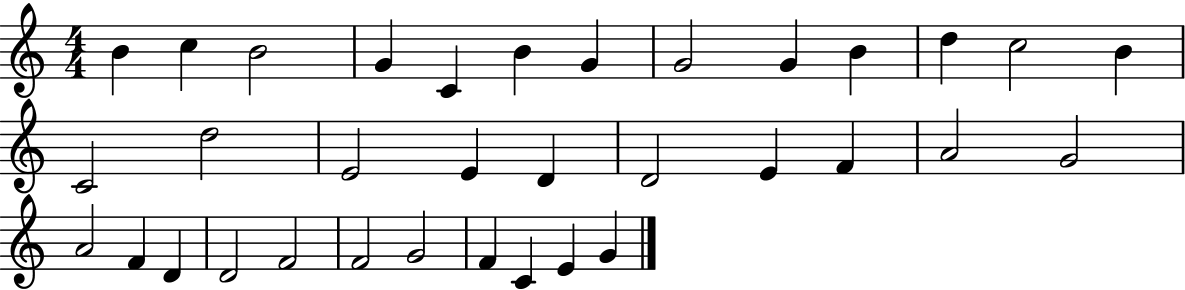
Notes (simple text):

B4/q C5/q B4/h G4/q C4/q B4/q G4/q G4/h G4/q B4/q D5/q C5/h B4/q C4/h D5/h E4/h E4/q D4/q D4/h E4/q F4/q A4/h G4/h A4/h F4/q D4/q D4/h F4/h F4/h G4/h F4/q C4/q E4/q G4/q